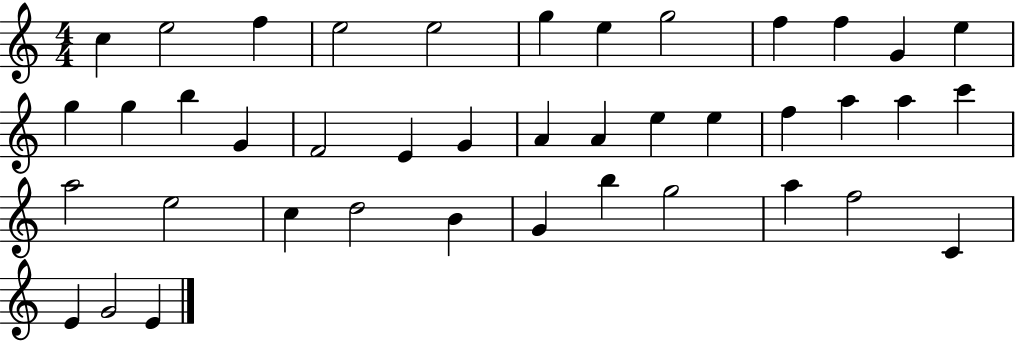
X:1
T:
M:4/4
L:1/8
K:C
c2 e4 f2 | e4 e4 | g2 e2 g4 | f2 f2 G2 e2 |
g2 g2 b2 G2 | F4 E2 G2 | A2 A2 e2 e2 | f2 a2 a2 c'2 |
a4 e4 | c2 d4 B2 | G2 b2 g4 | a2 f4 C2 |
E2 G4 E2 |]